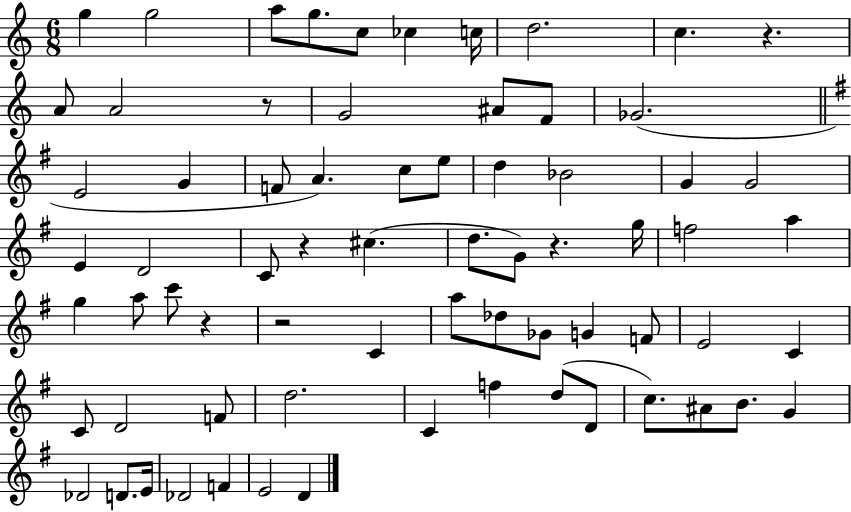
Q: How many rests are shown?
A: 6